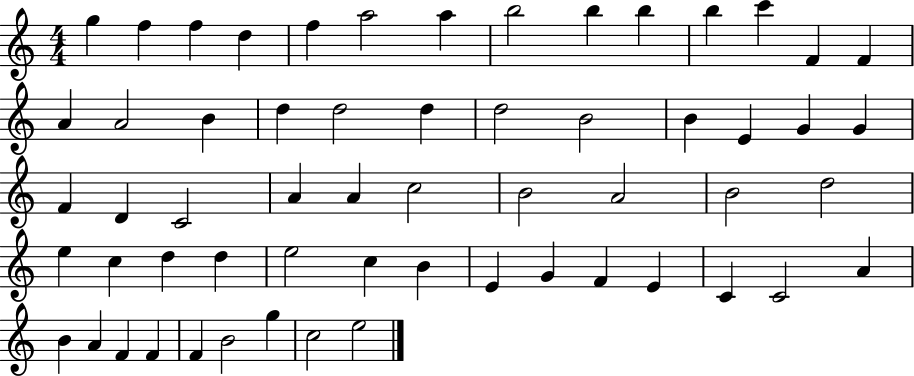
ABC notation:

X:1
T:
M:4/4
L:1/8
K:C
g2 f2 f2 d2 | f2 a4 a2 | b4 b2 b2 | b2 c'2 F2 F2 |
A2 A4 B2 | d2 d4 d2 | d4 B4 | B2 E2 G2 G2 |
F2 D2 C4 | A2 A2 c4 | B4 A4 | B4 d4 |
e2 c2 d2 d2 | e4 c2 B2 | E2 G2 F2 E2 | C2 C4 A2 |
B2 A2 F2 F2 | F2 B4 g2 | c4 e4 |]